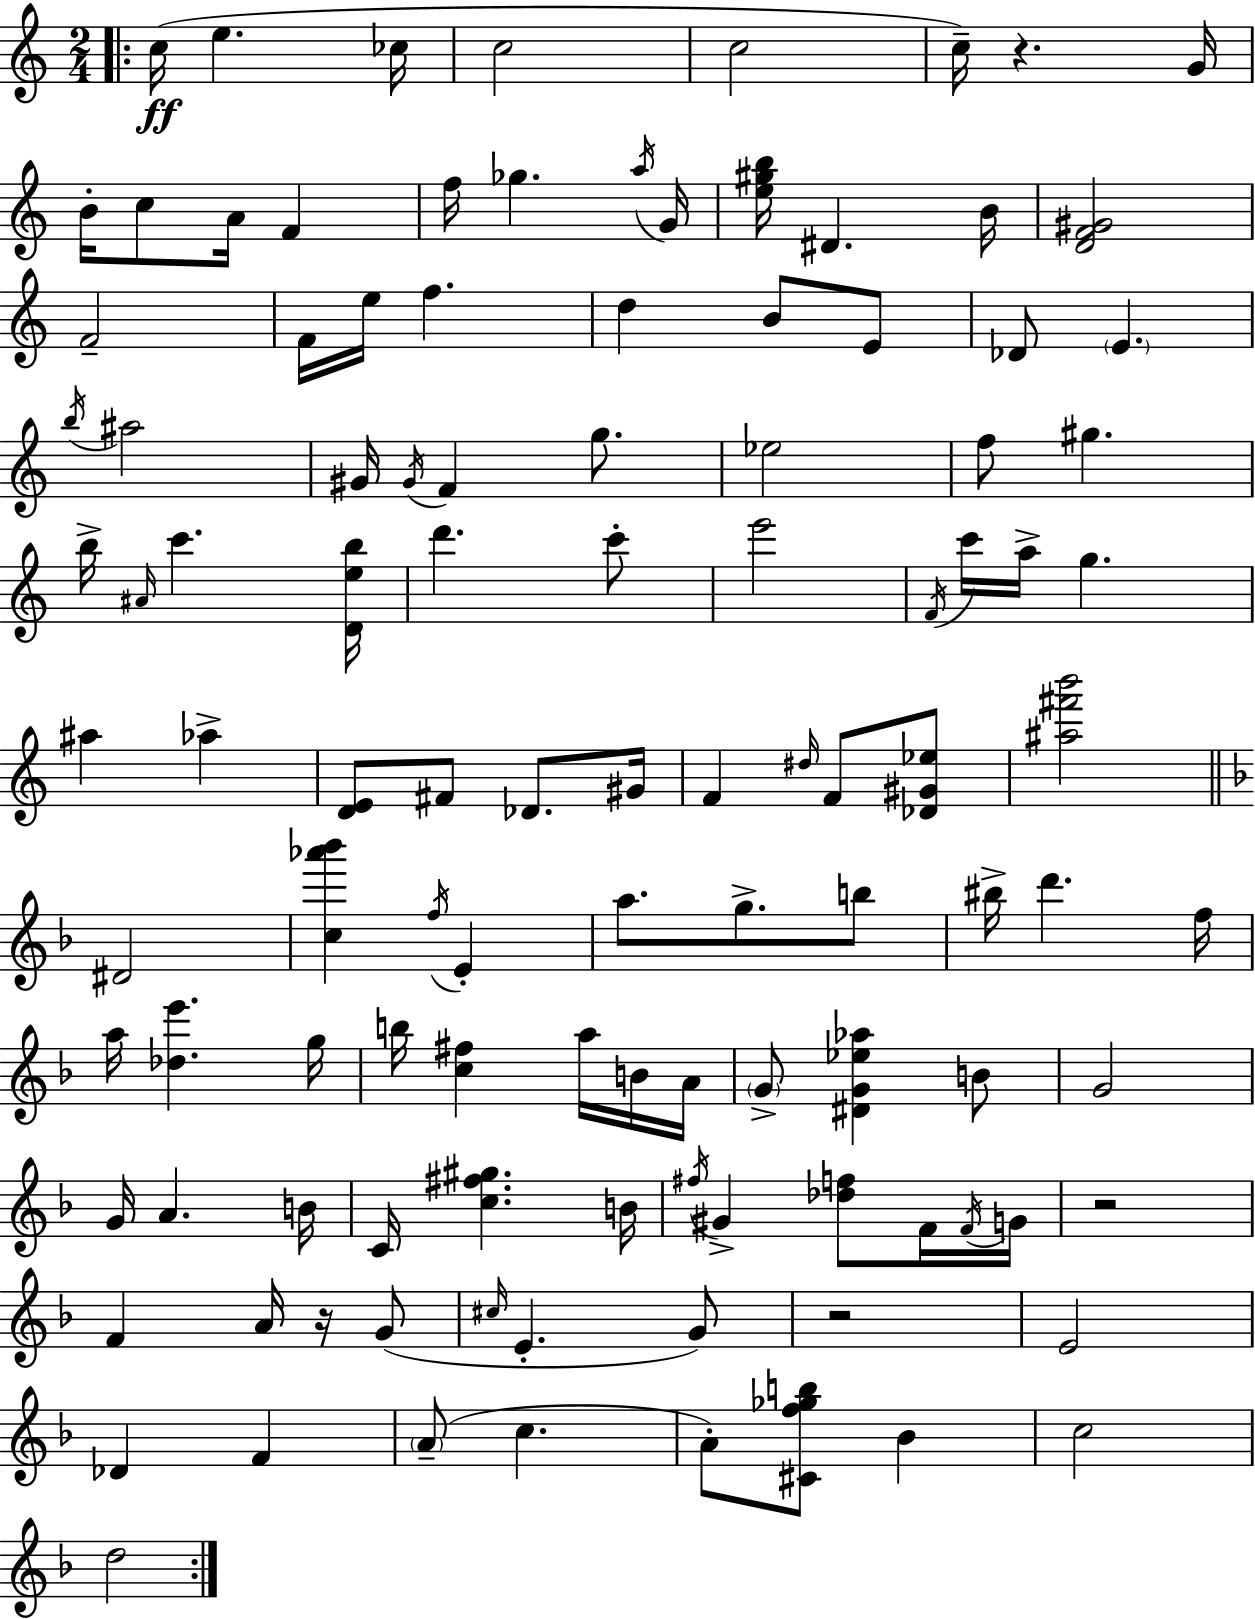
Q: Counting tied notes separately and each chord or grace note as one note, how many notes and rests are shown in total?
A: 113